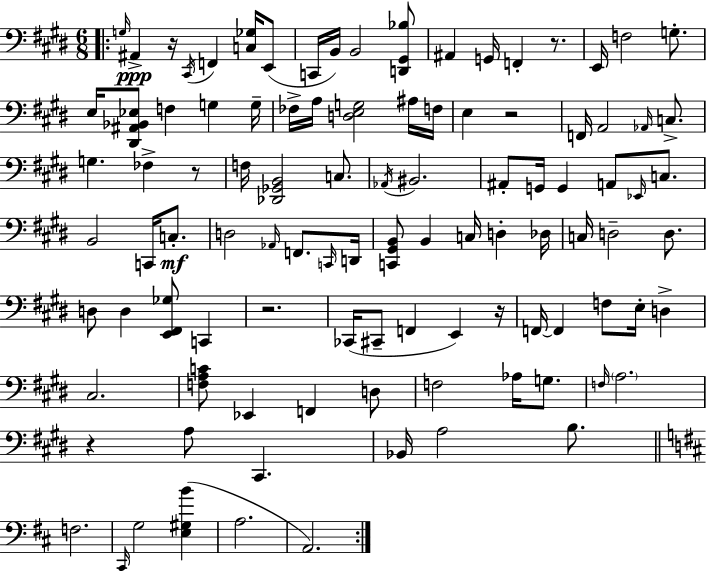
{
  \clef bass
  \numericTimeSignature
  \time 6/8
  \key e \major
  \repeat volta 2 { \bar ".|:" \grace { g16 }\ppp ais,4-> r16 \acciaccatura { cis,16 } f,4 <c ges>16 e,8( | c,16 b,16) b,2 <d, gis, bes>8 | ais,4 g,16 f,4-. r8. | e,16 f2 g8.-. | \break e16 <dis, ais, bes, ees>8 f4 g4 g16-- | fes16-> a16 <d e g>2 ais16 f16 | e4 r2 | f,16 a,2 \grace { aes,16 } c8.-> | \break g4. fes4-> r8 | f16 <des, ges, b,>2 c8. | \acciaccatura { aes,16 } bis,2. | ais,8-. g,16 g,4 a,8 \grace { ees,16 } c8. | \break b,2 c,16 c8.-.\mf | d2 \grace { aes,16 } f,8. \grace { c,16 } d,16 | <c, gis, b,>8 b,4 c16 d4-. des16 | c16 d2-- d8. | \break d8 d4 <e, fis, ges>8 c,4 | r2. | ces,16( cis,8-- f,4 e,4) r16 | f,16~ f,4 f8 e16-. d4-> | \break cis2. | <f a c'>8 ees,4 f,4 d8 | f2 aes16 g8. | \grace { f16 } \parenthesize a2. | \break r4 a8 cis,4. | bes,16 a2 b8. | \bar "||" \break \key d \major f2. | \grace { cis,16 } g2 <e gis b'>4( | a2. | a,2.) | \break }
}